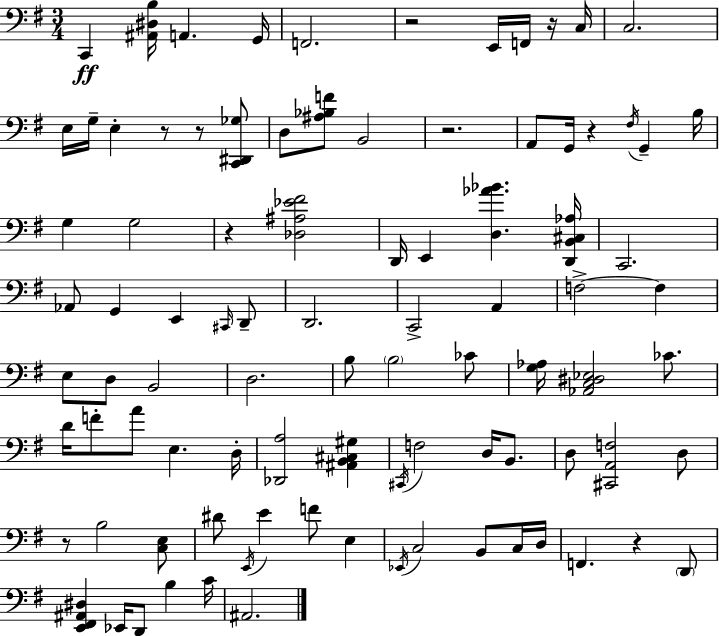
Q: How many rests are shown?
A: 9